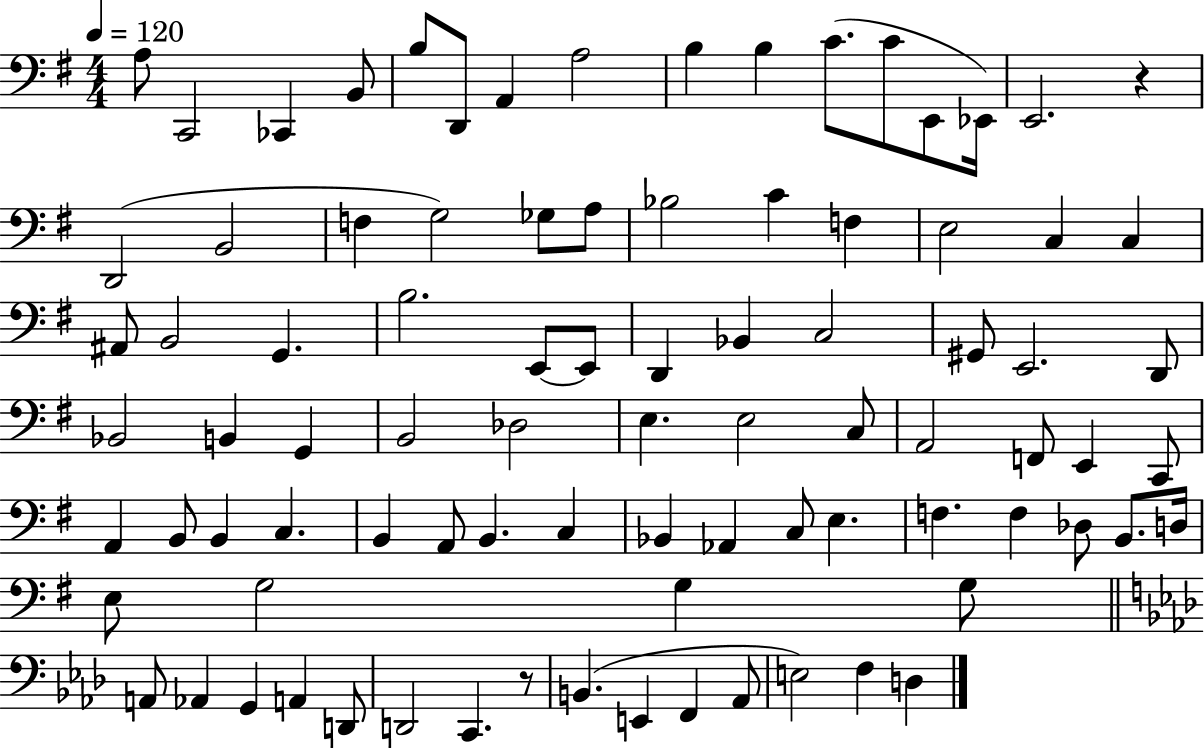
{
  \clef bass
  \numericTimeSignature
  \time 4/4
  \key g \major
  \tempo 4 = 120
  a8 c,2 ces,4 b,8 | b8 d,8 a,4 a2 | b4 b4 c'8.( c'8 e,8 ees,16) | e,2. r4 | \break d,2( b,2 | f4 g2) ges8 a8 | bes2 c'4 f4 | e2 c4 c4 | \break ais,8 b,2 g,4. | b2. e,8~ e,8 | d,4 bes,4 c2 | gis,8 e,2. d,8 | \break bes,2 b,4 g,4 | b,2 des2 | e4. e2 c8 | a,2 f,8 e,4 c,8 | \break a,4 b,8 b,4 c4. | b,4 a,8 b,4. c4 | bes,4 aes,4 c8 e4. | f4. f4 des8 b,8. d16 | \break e8 g2 g4 g8 | \bar "||" \break \key aes \major a,8 aes,4 g,4 a,4 d,8 | d,2 c,4. r8 | b,4.( e,4 f,4 aes,8 | e2) f4 d4 | \break \bar "|."
}